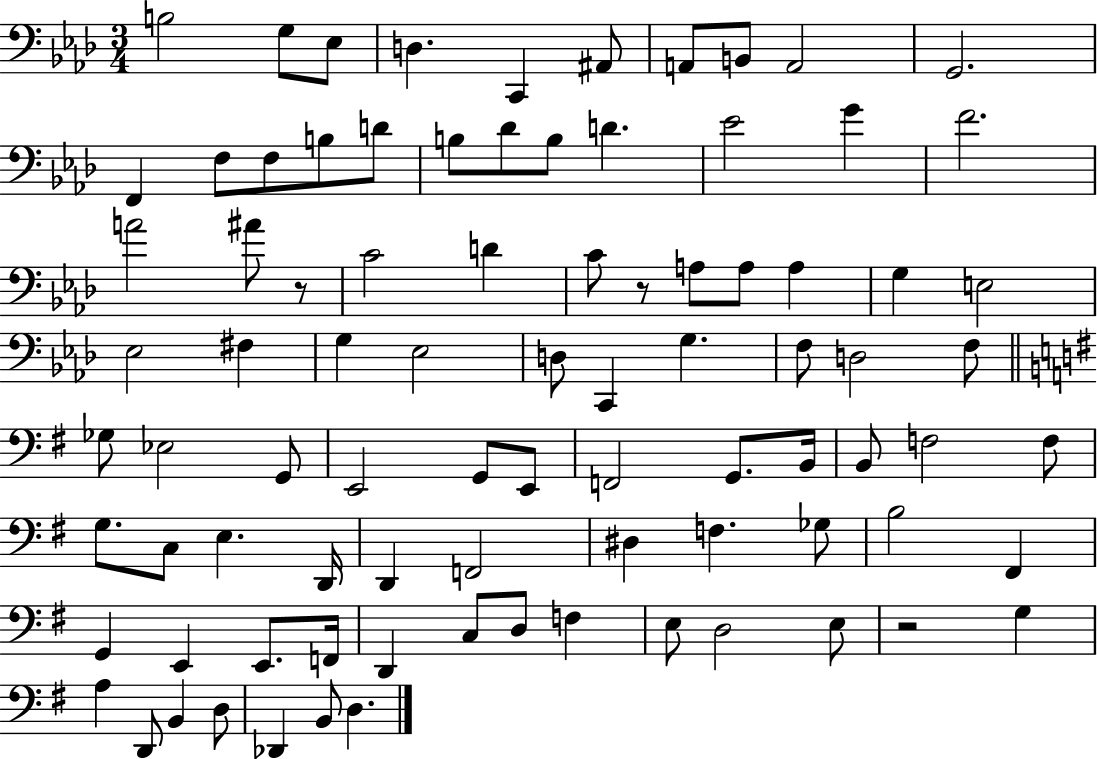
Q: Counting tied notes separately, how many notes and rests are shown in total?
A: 87